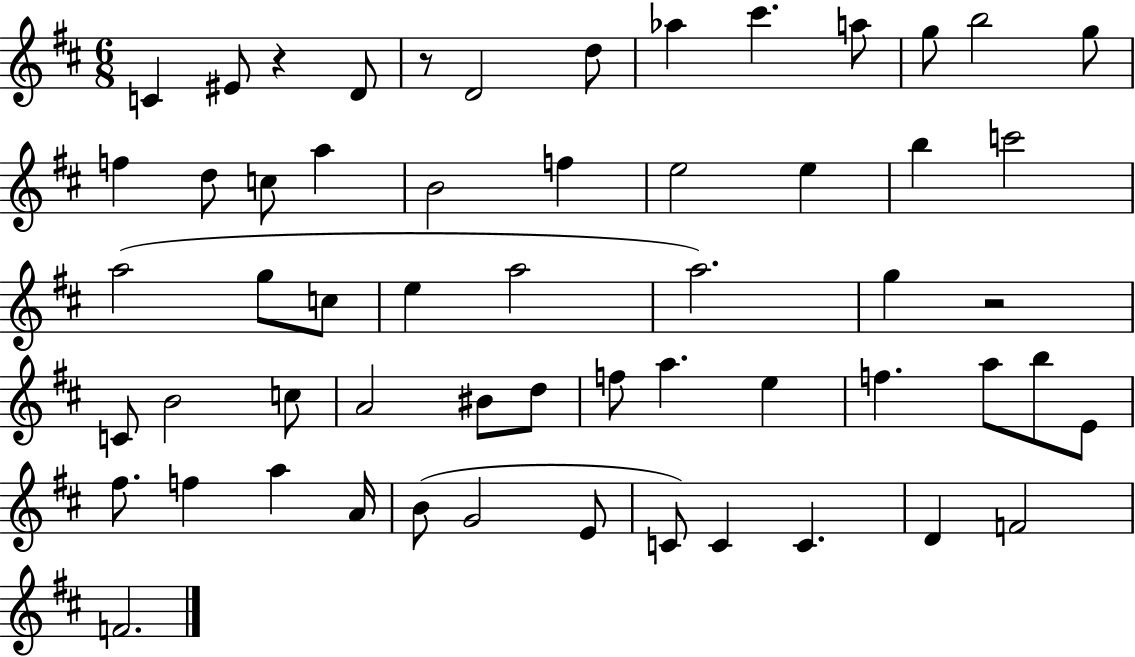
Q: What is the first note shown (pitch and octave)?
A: C4